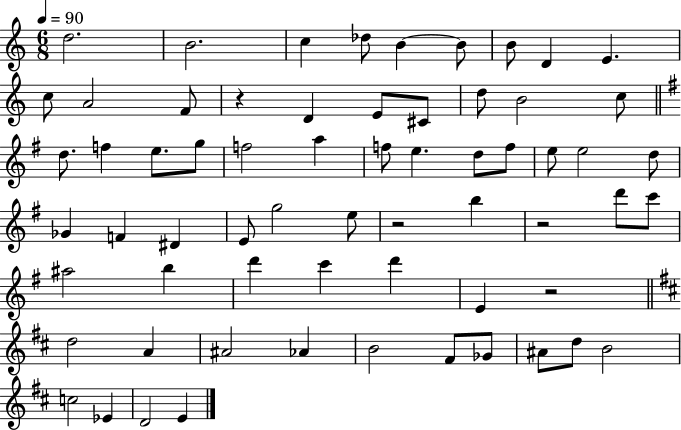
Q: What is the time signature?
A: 6/8